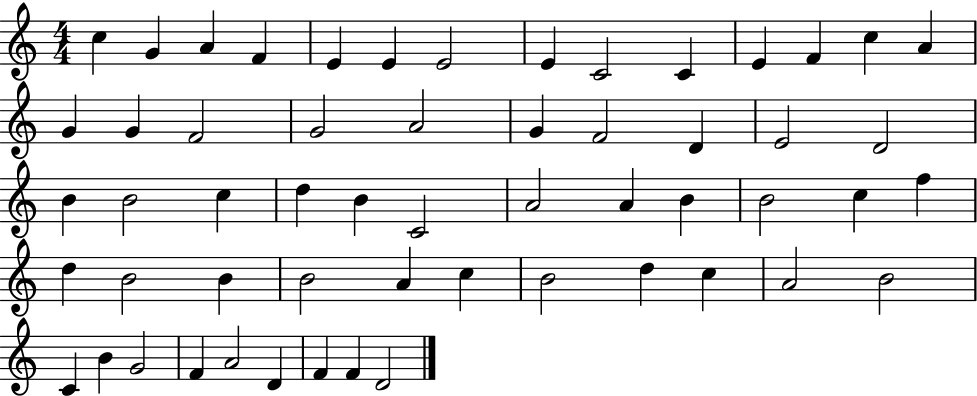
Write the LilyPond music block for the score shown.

{
  \clef treble
  \numericTimeSignature
  \time 4/4
  \key c \major
  c''4 g'4 a'4 f'4 | e'4 e'4 e'2 | e'4 c'2 c'4 | e'4 f'4 c''4 a'4 | \break g'4 g'4 f'2 | g'2 a'2 | g'4 f'2 d'4 | e'2 d'2 | \break b'4 b'2 c''4 | d''4 b'4 c'2 | a'2 a'4 b'4 | b'2 c''4 f''4 | \break d''4 b'2 b'4 | b'2 a'4 c''4 | b'2 d''4 c''4 | a'2 b'2 | \break c'4 b'4 g'2 | f'4 a'2 d'4 | f'4 f'4 d'2 | \bar "|."
}